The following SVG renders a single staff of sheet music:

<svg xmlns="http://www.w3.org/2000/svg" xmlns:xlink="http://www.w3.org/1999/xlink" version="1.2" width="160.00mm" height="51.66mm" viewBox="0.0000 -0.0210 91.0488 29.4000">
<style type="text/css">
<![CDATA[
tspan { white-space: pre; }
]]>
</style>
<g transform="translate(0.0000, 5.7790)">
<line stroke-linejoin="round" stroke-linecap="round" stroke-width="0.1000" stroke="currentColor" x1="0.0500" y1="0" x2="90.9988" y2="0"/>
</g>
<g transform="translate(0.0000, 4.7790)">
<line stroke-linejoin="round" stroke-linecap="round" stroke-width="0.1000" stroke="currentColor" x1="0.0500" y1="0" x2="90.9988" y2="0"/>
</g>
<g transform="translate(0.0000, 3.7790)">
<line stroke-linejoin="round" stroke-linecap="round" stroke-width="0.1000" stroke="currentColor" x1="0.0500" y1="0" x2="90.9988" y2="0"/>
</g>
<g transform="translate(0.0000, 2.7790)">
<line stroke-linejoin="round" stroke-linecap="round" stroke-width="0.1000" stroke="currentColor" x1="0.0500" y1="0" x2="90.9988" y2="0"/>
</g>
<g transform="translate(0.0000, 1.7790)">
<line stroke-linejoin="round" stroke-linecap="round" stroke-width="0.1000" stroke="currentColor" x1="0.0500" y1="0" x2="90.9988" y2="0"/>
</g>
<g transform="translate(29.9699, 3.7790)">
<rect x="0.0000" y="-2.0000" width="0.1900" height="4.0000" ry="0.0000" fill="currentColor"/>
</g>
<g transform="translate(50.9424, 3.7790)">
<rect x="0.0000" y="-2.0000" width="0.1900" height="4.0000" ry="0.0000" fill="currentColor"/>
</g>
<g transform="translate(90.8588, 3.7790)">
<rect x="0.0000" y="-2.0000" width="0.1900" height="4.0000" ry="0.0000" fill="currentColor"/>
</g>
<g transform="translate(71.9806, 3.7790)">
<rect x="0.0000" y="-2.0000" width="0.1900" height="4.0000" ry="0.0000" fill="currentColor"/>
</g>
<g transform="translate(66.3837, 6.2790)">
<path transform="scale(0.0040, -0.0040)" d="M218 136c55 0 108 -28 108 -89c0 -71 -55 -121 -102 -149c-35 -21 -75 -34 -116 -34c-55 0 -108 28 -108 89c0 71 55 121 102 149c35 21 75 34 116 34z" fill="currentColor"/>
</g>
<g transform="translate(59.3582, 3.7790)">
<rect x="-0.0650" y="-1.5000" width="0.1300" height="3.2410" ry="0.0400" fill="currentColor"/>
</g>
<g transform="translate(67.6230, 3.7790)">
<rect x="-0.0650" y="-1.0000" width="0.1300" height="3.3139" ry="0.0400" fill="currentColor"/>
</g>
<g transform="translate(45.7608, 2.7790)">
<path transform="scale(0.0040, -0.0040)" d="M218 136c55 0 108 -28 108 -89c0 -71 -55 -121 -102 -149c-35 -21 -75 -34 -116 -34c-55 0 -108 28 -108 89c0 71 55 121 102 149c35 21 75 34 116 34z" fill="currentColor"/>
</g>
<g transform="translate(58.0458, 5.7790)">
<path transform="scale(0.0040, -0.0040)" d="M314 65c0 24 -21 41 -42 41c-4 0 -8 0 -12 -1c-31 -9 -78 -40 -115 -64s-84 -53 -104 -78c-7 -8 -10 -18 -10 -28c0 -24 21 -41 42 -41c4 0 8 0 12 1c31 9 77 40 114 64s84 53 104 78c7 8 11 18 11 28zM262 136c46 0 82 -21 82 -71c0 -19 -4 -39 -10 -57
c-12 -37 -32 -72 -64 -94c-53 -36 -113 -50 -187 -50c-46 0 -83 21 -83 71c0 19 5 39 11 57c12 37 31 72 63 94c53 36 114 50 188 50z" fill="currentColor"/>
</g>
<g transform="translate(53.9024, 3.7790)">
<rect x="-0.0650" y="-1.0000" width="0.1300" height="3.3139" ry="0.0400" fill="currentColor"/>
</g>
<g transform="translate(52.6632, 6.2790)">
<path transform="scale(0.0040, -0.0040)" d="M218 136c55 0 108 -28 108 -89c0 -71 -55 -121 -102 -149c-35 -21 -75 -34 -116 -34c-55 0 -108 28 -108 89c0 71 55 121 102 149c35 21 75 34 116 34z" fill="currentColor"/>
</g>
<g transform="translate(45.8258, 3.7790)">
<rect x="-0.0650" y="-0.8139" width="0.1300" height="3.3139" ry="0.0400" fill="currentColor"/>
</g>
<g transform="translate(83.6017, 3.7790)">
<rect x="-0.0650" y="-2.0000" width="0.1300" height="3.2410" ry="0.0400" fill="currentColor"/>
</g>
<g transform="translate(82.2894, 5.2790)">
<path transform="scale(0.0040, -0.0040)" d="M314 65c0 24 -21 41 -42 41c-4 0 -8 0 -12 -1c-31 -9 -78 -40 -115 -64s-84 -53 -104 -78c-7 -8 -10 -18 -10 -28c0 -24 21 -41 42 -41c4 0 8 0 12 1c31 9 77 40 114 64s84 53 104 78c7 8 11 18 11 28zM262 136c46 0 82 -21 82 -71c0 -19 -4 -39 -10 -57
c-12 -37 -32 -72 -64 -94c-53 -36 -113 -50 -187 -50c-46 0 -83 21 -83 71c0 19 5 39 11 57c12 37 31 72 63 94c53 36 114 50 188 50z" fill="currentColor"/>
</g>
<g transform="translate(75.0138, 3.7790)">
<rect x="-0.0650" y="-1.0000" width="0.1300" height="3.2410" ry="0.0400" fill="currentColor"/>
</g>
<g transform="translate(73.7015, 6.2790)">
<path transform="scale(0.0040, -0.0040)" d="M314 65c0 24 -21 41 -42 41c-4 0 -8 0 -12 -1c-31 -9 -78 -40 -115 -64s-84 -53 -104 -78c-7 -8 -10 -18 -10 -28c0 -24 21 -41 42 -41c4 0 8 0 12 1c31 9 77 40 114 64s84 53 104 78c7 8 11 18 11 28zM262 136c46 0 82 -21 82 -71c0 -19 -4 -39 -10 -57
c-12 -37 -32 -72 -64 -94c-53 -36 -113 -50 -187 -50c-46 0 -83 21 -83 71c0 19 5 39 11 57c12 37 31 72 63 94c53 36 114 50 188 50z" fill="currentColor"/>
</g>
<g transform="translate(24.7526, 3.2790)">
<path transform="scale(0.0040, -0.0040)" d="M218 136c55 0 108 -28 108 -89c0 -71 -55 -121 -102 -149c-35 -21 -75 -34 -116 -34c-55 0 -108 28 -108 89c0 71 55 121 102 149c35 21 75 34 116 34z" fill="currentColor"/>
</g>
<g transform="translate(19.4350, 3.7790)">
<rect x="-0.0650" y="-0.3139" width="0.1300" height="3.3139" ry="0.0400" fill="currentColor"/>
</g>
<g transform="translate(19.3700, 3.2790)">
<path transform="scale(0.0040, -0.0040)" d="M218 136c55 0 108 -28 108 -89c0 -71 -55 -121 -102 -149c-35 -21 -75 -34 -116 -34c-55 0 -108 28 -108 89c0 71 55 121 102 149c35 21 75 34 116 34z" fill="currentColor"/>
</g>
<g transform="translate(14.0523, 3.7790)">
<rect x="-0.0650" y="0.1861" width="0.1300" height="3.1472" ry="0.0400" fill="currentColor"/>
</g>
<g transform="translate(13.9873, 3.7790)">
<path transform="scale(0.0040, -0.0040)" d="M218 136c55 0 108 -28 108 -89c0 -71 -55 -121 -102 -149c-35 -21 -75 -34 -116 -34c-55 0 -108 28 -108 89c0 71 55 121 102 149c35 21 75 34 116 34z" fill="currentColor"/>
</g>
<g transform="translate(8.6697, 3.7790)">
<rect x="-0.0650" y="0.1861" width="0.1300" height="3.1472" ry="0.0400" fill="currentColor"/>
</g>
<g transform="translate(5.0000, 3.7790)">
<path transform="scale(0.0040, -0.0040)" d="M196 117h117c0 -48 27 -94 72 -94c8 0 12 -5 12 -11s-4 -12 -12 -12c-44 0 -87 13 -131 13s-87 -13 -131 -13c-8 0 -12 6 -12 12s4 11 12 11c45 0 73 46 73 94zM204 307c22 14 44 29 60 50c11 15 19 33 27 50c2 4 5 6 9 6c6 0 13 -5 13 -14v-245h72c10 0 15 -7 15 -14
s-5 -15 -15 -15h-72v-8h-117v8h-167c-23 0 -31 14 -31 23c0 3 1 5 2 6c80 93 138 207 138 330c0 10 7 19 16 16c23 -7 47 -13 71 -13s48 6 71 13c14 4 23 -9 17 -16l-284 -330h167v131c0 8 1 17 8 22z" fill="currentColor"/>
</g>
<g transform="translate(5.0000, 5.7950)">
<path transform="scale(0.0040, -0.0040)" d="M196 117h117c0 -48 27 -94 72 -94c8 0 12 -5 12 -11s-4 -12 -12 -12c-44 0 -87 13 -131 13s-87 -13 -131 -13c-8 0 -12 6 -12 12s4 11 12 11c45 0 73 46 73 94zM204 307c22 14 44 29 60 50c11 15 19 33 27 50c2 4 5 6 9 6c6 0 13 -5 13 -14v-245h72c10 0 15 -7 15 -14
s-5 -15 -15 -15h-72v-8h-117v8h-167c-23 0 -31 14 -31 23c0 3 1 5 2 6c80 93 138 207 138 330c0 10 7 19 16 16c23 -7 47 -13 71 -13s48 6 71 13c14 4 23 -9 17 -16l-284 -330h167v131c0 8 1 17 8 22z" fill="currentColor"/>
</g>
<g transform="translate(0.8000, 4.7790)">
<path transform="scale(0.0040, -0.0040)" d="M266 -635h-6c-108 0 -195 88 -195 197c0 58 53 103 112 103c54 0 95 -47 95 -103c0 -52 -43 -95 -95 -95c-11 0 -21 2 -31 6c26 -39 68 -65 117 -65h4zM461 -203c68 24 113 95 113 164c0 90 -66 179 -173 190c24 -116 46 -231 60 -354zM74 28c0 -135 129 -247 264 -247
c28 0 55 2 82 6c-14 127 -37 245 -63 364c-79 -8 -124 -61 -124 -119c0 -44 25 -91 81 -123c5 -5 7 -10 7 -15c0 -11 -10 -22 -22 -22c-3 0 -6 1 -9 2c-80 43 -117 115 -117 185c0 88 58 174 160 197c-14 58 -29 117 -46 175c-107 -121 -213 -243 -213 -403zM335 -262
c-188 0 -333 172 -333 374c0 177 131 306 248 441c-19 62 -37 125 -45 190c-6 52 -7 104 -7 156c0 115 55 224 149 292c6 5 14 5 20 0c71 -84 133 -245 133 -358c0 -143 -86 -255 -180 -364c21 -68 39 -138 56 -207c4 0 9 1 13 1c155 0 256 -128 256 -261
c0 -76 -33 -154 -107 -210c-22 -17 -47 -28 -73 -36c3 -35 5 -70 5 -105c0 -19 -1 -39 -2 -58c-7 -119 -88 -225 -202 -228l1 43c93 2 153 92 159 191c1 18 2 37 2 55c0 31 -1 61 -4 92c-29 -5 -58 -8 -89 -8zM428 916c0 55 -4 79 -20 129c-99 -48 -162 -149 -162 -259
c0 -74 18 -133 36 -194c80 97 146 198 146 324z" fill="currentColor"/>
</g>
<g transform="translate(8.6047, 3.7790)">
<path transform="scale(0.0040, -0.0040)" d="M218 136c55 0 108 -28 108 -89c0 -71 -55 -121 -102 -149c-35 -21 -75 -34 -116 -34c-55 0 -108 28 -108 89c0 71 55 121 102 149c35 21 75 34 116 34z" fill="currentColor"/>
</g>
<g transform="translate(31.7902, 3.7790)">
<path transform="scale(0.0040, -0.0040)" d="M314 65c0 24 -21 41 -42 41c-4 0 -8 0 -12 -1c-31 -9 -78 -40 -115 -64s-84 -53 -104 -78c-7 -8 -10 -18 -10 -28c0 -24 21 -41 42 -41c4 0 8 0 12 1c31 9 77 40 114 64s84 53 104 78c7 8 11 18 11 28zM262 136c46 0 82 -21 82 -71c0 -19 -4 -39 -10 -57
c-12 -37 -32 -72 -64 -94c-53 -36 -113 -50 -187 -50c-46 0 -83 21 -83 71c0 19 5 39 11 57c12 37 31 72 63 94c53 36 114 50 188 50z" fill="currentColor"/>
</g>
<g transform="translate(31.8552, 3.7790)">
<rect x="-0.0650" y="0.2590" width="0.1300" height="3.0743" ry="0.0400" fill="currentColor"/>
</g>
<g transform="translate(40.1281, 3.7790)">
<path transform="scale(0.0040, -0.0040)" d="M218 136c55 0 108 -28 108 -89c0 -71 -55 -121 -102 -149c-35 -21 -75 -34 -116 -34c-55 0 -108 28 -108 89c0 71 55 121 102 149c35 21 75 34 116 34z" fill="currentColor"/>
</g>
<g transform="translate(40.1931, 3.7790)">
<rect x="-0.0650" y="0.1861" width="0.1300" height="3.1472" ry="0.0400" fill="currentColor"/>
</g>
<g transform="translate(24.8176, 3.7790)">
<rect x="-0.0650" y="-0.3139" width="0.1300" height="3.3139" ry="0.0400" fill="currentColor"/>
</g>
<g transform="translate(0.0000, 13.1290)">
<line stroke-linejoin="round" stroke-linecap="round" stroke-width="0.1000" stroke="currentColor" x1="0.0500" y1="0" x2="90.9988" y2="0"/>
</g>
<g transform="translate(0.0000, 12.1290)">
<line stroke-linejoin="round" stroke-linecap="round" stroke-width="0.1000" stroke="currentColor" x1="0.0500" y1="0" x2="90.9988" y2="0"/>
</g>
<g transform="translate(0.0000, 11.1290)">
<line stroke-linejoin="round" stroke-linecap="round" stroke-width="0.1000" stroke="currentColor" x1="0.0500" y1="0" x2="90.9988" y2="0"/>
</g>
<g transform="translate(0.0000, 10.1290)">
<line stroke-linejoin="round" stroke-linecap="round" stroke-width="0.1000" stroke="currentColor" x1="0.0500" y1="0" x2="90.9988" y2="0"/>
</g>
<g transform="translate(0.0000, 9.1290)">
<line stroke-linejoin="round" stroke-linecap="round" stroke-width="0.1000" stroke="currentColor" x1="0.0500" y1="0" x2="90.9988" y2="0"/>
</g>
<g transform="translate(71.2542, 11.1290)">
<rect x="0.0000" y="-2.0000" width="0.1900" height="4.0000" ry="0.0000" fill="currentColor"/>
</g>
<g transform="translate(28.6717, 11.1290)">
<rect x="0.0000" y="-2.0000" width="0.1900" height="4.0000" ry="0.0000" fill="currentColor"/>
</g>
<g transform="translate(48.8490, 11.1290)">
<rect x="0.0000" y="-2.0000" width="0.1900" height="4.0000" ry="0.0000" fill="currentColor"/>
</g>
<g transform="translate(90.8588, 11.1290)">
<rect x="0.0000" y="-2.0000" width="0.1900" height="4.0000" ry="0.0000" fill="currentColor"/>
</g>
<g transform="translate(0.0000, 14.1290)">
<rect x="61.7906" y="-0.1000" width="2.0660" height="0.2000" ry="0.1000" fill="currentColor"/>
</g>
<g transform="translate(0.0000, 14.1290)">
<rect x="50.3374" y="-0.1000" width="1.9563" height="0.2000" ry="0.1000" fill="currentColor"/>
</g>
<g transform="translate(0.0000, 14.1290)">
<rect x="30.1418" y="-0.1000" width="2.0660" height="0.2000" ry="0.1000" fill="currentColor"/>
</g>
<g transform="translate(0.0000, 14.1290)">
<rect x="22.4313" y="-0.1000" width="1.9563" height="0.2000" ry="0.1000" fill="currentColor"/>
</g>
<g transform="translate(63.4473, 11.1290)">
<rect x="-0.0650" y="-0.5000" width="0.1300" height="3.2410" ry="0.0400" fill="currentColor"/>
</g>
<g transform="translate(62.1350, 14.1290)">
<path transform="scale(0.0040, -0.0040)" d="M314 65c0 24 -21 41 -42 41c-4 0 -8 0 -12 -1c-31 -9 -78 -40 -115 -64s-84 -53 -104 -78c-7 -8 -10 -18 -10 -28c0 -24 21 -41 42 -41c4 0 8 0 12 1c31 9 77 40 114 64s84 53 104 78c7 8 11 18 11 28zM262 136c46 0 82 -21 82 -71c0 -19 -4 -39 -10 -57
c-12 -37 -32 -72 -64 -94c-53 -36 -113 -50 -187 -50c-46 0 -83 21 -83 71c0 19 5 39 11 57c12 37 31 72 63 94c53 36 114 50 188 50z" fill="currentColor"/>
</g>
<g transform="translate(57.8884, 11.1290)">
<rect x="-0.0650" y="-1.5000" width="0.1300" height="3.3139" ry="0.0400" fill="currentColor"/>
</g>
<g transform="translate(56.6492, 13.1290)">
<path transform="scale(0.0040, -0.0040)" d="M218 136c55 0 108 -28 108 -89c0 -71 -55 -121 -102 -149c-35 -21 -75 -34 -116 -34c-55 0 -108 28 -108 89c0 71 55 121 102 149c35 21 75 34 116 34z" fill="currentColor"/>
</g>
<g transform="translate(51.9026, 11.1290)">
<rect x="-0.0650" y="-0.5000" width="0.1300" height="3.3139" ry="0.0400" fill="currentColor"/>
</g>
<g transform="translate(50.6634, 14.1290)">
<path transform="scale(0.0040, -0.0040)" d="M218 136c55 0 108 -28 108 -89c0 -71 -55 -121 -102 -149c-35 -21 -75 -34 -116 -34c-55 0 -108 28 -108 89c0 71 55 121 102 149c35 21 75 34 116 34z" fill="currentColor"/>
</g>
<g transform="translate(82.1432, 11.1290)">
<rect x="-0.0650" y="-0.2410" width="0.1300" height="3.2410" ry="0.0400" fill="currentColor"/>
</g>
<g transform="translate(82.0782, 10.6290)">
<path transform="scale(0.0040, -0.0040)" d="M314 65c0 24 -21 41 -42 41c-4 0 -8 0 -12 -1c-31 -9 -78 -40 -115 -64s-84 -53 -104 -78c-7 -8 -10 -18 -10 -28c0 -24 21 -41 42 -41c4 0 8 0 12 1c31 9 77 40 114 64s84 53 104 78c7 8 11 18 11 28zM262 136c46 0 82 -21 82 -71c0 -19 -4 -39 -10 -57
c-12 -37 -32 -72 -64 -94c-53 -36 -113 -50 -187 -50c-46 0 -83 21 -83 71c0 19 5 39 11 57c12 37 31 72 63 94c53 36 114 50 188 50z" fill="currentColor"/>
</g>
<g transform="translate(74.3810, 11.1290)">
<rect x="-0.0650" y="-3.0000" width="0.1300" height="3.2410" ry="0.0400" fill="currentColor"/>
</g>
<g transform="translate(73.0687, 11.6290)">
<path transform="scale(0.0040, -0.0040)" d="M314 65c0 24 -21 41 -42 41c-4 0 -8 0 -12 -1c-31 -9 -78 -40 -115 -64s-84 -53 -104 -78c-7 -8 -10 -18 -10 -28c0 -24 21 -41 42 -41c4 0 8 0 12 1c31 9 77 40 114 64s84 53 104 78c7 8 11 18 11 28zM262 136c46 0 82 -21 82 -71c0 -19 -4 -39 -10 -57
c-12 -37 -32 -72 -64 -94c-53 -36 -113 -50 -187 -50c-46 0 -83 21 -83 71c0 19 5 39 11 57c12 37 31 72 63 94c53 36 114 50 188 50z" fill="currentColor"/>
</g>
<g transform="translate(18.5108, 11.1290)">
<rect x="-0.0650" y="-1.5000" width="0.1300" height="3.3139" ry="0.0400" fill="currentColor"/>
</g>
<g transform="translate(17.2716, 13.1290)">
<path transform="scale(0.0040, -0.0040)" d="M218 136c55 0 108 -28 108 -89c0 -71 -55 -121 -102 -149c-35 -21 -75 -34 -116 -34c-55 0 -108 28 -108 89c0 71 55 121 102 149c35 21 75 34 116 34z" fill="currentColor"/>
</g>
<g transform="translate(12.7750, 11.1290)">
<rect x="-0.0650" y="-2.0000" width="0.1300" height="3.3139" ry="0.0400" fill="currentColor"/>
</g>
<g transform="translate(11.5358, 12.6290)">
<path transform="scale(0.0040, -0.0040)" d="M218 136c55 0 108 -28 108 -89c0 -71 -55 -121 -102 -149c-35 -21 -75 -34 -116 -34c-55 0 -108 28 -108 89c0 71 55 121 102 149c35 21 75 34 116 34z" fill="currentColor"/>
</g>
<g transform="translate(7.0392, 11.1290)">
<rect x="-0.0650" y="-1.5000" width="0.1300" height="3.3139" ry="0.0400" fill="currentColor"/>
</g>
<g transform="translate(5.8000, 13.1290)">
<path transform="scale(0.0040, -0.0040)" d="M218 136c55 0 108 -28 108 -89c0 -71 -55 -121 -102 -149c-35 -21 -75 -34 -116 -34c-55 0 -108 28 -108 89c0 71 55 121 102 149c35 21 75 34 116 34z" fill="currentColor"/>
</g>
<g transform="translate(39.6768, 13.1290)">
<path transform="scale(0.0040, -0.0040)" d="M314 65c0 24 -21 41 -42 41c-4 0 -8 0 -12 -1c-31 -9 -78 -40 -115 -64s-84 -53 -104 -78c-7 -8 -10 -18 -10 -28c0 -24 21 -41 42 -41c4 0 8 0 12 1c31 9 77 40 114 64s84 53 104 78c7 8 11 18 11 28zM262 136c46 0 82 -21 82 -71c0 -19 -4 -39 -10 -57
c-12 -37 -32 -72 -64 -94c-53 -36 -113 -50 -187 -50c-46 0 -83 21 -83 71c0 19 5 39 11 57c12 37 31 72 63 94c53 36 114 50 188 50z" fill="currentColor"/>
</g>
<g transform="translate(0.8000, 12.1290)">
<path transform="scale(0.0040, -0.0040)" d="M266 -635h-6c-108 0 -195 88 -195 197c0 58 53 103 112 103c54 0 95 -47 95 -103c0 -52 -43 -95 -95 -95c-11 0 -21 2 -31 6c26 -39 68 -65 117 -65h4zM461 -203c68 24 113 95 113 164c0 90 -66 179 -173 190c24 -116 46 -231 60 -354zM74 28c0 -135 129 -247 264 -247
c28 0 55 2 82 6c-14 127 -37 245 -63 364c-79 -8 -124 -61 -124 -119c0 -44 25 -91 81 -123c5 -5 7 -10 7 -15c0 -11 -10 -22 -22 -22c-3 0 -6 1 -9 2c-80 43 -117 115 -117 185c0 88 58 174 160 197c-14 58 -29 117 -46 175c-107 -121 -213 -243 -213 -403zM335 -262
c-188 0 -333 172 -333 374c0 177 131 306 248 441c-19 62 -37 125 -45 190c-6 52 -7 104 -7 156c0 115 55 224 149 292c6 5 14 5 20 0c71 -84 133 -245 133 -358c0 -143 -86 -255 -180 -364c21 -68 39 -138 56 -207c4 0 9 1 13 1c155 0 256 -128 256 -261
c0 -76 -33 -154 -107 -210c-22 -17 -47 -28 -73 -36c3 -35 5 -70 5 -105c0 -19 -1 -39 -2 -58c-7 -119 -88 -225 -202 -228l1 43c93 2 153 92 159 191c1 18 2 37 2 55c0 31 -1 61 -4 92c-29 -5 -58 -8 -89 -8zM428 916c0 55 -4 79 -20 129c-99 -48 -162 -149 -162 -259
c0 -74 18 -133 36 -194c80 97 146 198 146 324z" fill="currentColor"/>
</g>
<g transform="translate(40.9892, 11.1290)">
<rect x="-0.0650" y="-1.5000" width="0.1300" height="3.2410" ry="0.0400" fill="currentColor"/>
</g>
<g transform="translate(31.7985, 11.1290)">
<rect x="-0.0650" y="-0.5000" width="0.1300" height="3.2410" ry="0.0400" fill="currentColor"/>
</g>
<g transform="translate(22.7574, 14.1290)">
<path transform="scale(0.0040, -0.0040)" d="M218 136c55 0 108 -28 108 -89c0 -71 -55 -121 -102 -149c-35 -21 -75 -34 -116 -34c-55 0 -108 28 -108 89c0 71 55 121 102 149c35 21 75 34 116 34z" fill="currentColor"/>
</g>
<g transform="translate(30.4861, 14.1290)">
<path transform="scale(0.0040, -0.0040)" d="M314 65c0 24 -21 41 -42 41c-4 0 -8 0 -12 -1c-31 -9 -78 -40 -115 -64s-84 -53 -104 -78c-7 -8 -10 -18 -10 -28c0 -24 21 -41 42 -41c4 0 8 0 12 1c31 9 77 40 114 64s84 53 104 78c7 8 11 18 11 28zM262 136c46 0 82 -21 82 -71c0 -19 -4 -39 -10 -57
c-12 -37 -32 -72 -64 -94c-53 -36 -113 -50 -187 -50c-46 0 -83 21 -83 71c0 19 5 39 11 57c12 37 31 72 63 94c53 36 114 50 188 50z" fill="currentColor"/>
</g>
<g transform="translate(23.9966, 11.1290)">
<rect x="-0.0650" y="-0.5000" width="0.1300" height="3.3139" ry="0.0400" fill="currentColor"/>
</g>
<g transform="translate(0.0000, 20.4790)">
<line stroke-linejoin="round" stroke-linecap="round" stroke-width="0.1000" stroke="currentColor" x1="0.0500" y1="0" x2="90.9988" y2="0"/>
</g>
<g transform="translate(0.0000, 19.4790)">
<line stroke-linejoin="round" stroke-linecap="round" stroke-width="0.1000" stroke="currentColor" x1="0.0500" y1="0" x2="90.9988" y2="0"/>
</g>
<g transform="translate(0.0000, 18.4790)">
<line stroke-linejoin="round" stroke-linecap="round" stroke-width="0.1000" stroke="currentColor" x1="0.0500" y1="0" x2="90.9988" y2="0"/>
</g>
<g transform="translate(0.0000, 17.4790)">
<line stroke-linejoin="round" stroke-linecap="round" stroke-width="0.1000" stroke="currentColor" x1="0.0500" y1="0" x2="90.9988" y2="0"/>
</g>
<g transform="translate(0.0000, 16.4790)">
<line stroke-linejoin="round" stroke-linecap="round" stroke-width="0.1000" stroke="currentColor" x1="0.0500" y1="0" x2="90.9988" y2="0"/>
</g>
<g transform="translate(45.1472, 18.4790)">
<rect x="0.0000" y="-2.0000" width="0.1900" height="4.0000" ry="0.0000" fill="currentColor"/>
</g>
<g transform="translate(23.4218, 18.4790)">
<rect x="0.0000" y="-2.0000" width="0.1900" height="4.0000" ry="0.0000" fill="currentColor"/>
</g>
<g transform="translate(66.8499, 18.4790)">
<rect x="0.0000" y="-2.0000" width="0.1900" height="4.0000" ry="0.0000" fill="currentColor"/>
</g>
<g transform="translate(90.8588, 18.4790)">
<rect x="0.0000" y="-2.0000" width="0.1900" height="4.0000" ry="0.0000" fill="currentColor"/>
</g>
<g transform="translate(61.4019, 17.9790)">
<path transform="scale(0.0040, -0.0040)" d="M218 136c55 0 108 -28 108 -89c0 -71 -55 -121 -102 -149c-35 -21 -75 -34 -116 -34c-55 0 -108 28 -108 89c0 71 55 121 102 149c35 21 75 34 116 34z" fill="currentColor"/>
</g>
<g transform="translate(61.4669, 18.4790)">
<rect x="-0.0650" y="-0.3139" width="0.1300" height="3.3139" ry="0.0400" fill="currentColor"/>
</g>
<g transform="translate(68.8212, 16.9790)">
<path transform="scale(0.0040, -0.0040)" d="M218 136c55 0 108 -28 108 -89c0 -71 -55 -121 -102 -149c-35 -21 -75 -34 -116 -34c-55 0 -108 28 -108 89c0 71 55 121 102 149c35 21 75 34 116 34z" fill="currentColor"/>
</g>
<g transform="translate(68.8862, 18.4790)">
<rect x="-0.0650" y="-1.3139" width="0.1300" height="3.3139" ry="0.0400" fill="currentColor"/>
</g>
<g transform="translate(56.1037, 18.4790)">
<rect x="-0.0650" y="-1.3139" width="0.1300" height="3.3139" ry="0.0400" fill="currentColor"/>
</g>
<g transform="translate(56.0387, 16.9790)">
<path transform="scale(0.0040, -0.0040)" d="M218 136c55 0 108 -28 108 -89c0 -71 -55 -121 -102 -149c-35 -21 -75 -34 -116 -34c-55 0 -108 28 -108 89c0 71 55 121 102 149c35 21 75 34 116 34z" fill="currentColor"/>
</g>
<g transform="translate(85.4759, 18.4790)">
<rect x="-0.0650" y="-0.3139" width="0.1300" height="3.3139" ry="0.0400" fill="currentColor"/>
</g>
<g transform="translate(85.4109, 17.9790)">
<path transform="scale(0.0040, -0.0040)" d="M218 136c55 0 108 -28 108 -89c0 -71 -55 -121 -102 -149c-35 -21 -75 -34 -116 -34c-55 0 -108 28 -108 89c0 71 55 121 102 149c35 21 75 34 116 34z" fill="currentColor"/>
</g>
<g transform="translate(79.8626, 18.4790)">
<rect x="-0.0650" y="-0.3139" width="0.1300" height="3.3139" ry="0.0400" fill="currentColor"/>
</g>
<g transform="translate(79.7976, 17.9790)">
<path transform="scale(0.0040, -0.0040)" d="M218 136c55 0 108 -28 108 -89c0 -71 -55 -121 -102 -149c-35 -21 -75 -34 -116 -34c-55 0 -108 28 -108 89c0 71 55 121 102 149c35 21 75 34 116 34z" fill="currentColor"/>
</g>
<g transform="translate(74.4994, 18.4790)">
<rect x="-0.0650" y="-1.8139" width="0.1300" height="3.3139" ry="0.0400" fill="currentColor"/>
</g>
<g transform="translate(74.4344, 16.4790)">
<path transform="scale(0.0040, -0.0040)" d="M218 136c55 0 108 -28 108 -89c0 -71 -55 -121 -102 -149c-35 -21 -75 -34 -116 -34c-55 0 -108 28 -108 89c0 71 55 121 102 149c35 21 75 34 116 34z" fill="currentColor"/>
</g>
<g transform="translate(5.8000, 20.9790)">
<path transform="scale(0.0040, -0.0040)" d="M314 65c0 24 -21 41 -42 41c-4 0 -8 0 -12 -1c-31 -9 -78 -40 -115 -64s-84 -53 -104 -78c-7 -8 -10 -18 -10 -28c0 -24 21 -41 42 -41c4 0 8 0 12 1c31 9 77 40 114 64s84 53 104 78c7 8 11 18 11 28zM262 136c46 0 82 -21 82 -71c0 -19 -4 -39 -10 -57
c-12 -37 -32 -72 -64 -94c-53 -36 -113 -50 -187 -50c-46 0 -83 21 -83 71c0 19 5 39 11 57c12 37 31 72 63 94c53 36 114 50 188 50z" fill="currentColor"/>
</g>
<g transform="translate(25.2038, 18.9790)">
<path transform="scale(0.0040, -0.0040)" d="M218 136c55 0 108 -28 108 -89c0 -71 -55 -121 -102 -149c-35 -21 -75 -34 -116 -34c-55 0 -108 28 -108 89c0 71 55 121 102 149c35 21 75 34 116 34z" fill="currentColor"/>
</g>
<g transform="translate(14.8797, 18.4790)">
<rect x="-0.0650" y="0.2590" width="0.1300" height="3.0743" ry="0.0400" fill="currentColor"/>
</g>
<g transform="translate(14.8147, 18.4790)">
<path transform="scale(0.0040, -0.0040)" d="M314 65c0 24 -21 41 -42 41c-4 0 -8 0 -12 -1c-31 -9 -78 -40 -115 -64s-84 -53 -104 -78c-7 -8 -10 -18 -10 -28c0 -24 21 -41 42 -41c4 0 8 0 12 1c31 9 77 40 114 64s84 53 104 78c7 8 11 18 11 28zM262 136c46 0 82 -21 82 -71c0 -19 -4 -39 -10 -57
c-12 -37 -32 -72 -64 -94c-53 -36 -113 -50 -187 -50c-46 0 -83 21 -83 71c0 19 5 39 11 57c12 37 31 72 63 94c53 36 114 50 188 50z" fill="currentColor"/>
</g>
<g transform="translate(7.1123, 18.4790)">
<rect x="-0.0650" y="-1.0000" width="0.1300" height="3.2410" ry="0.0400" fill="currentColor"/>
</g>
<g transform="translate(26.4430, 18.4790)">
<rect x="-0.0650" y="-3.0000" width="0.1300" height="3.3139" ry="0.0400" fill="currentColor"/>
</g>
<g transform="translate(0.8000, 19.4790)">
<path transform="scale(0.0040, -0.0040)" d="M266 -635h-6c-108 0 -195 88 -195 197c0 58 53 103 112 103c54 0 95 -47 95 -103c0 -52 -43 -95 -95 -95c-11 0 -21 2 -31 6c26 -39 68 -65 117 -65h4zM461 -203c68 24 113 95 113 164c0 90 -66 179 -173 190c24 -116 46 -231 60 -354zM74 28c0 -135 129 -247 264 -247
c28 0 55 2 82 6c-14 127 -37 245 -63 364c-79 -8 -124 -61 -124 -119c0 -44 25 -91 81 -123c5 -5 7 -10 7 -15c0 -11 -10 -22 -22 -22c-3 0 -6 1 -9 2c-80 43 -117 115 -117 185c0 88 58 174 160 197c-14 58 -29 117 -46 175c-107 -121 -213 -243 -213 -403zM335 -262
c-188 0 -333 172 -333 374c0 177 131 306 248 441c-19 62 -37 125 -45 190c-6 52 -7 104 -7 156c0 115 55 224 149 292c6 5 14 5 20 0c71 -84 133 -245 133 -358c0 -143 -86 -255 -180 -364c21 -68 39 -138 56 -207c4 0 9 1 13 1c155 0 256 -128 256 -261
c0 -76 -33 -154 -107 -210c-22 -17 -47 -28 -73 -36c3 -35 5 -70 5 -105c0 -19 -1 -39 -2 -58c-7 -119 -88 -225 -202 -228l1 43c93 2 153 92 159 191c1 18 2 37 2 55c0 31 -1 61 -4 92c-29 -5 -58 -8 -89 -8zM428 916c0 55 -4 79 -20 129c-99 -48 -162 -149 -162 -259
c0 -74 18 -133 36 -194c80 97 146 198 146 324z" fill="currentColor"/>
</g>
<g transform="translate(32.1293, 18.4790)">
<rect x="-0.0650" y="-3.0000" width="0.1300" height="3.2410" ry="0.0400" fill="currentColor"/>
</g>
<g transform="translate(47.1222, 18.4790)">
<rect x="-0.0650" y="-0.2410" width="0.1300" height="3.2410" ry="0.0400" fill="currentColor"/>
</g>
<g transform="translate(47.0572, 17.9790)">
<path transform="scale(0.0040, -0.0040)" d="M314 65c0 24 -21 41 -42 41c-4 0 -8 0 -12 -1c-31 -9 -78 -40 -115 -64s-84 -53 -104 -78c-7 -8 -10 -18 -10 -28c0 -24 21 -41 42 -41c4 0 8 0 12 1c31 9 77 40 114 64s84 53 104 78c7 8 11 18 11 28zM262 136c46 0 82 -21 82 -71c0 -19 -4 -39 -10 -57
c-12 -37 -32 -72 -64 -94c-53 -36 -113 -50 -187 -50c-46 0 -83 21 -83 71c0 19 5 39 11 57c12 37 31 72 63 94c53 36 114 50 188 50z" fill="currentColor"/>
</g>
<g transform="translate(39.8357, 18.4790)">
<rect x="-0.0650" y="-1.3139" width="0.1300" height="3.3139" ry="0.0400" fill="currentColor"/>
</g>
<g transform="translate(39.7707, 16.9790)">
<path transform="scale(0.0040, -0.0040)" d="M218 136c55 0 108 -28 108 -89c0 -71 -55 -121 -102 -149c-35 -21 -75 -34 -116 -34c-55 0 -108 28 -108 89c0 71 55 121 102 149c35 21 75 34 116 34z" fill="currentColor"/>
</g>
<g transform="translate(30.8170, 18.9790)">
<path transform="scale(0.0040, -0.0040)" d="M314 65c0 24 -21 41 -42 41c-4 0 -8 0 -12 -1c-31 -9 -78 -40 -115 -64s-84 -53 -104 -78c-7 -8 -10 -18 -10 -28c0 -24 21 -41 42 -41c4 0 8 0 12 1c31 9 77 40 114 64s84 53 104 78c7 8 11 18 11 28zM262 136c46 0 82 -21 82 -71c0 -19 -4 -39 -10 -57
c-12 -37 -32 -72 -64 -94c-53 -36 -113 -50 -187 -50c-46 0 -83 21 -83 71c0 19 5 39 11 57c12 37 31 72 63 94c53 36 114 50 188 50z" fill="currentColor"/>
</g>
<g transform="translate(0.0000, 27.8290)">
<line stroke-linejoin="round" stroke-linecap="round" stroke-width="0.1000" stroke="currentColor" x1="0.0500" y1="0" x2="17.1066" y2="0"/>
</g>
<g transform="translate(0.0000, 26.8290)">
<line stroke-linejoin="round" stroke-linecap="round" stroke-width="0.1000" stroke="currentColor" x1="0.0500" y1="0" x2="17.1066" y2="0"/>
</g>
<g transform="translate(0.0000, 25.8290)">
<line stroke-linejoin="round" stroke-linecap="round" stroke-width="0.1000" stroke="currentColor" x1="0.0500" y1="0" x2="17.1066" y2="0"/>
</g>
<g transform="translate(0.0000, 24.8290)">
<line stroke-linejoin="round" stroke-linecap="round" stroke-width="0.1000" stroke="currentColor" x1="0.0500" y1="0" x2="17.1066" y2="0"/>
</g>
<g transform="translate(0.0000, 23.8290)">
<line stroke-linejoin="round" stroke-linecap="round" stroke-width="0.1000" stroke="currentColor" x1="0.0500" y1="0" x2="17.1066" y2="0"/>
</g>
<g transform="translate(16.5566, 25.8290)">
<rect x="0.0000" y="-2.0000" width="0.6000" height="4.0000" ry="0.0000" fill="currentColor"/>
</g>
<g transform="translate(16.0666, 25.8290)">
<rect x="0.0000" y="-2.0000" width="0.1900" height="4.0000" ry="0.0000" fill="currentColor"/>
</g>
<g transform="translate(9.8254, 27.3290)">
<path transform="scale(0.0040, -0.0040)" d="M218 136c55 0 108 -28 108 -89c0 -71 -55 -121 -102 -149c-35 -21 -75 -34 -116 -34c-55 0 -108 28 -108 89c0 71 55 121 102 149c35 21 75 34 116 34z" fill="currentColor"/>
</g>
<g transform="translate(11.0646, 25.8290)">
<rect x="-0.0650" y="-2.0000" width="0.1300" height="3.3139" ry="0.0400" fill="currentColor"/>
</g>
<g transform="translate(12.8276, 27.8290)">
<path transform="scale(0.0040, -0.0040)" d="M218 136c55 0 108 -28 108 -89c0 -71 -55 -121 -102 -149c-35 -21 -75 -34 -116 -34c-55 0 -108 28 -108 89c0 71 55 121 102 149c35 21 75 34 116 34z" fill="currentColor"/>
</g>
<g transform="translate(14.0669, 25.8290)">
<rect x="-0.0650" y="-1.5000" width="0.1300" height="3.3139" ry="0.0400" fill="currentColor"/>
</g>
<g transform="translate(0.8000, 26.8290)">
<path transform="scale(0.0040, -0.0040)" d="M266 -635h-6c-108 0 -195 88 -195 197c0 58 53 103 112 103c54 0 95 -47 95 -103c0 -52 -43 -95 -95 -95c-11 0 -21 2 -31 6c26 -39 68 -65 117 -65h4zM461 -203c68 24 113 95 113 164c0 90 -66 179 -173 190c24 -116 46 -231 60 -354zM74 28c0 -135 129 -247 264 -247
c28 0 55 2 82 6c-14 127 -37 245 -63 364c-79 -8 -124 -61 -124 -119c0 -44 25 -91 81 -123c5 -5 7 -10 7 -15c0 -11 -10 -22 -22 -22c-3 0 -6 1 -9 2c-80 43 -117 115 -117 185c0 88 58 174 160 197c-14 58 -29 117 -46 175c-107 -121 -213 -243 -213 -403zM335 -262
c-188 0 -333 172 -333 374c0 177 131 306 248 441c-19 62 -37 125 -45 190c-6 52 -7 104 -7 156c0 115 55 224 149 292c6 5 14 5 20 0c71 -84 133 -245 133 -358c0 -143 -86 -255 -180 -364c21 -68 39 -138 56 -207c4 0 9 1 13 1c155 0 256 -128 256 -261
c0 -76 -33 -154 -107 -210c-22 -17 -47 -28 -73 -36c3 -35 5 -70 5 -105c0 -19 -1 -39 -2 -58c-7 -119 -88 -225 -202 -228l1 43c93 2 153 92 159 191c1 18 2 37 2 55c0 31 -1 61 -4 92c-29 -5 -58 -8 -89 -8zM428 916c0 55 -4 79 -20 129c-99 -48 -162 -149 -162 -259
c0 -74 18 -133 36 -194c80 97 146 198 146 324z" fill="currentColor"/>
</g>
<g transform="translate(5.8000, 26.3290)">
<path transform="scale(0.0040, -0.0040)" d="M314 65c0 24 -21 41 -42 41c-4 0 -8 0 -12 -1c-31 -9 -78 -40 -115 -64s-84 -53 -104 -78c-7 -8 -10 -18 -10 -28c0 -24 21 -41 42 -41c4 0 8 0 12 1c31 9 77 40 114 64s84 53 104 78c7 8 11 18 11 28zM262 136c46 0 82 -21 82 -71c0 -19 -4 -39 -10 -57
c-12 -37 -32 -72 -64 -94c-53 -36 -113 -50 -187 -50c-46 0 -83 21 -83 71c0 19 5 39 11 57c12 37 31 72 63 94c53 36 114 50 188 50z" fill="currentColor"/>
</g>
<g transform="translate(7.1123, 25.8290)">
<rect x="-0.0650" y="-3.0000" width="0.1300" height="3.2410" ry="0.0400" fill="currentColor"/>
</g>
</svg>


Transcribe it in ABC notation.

X:1
T:
M:4/4
L:1/8
K:C
B2 B2 c2 c2 | B4 B2 d2 | D2 E4 D2 | D4 F4 |
E2 F2 E2 C2 | C4 E4 | C2 E2 C4 | A4 c4 |
D4 B4 | A2 A4 e2 | c4 e2 c2 | e2 f2 c2 c2 |
A4 F2 E2 |]